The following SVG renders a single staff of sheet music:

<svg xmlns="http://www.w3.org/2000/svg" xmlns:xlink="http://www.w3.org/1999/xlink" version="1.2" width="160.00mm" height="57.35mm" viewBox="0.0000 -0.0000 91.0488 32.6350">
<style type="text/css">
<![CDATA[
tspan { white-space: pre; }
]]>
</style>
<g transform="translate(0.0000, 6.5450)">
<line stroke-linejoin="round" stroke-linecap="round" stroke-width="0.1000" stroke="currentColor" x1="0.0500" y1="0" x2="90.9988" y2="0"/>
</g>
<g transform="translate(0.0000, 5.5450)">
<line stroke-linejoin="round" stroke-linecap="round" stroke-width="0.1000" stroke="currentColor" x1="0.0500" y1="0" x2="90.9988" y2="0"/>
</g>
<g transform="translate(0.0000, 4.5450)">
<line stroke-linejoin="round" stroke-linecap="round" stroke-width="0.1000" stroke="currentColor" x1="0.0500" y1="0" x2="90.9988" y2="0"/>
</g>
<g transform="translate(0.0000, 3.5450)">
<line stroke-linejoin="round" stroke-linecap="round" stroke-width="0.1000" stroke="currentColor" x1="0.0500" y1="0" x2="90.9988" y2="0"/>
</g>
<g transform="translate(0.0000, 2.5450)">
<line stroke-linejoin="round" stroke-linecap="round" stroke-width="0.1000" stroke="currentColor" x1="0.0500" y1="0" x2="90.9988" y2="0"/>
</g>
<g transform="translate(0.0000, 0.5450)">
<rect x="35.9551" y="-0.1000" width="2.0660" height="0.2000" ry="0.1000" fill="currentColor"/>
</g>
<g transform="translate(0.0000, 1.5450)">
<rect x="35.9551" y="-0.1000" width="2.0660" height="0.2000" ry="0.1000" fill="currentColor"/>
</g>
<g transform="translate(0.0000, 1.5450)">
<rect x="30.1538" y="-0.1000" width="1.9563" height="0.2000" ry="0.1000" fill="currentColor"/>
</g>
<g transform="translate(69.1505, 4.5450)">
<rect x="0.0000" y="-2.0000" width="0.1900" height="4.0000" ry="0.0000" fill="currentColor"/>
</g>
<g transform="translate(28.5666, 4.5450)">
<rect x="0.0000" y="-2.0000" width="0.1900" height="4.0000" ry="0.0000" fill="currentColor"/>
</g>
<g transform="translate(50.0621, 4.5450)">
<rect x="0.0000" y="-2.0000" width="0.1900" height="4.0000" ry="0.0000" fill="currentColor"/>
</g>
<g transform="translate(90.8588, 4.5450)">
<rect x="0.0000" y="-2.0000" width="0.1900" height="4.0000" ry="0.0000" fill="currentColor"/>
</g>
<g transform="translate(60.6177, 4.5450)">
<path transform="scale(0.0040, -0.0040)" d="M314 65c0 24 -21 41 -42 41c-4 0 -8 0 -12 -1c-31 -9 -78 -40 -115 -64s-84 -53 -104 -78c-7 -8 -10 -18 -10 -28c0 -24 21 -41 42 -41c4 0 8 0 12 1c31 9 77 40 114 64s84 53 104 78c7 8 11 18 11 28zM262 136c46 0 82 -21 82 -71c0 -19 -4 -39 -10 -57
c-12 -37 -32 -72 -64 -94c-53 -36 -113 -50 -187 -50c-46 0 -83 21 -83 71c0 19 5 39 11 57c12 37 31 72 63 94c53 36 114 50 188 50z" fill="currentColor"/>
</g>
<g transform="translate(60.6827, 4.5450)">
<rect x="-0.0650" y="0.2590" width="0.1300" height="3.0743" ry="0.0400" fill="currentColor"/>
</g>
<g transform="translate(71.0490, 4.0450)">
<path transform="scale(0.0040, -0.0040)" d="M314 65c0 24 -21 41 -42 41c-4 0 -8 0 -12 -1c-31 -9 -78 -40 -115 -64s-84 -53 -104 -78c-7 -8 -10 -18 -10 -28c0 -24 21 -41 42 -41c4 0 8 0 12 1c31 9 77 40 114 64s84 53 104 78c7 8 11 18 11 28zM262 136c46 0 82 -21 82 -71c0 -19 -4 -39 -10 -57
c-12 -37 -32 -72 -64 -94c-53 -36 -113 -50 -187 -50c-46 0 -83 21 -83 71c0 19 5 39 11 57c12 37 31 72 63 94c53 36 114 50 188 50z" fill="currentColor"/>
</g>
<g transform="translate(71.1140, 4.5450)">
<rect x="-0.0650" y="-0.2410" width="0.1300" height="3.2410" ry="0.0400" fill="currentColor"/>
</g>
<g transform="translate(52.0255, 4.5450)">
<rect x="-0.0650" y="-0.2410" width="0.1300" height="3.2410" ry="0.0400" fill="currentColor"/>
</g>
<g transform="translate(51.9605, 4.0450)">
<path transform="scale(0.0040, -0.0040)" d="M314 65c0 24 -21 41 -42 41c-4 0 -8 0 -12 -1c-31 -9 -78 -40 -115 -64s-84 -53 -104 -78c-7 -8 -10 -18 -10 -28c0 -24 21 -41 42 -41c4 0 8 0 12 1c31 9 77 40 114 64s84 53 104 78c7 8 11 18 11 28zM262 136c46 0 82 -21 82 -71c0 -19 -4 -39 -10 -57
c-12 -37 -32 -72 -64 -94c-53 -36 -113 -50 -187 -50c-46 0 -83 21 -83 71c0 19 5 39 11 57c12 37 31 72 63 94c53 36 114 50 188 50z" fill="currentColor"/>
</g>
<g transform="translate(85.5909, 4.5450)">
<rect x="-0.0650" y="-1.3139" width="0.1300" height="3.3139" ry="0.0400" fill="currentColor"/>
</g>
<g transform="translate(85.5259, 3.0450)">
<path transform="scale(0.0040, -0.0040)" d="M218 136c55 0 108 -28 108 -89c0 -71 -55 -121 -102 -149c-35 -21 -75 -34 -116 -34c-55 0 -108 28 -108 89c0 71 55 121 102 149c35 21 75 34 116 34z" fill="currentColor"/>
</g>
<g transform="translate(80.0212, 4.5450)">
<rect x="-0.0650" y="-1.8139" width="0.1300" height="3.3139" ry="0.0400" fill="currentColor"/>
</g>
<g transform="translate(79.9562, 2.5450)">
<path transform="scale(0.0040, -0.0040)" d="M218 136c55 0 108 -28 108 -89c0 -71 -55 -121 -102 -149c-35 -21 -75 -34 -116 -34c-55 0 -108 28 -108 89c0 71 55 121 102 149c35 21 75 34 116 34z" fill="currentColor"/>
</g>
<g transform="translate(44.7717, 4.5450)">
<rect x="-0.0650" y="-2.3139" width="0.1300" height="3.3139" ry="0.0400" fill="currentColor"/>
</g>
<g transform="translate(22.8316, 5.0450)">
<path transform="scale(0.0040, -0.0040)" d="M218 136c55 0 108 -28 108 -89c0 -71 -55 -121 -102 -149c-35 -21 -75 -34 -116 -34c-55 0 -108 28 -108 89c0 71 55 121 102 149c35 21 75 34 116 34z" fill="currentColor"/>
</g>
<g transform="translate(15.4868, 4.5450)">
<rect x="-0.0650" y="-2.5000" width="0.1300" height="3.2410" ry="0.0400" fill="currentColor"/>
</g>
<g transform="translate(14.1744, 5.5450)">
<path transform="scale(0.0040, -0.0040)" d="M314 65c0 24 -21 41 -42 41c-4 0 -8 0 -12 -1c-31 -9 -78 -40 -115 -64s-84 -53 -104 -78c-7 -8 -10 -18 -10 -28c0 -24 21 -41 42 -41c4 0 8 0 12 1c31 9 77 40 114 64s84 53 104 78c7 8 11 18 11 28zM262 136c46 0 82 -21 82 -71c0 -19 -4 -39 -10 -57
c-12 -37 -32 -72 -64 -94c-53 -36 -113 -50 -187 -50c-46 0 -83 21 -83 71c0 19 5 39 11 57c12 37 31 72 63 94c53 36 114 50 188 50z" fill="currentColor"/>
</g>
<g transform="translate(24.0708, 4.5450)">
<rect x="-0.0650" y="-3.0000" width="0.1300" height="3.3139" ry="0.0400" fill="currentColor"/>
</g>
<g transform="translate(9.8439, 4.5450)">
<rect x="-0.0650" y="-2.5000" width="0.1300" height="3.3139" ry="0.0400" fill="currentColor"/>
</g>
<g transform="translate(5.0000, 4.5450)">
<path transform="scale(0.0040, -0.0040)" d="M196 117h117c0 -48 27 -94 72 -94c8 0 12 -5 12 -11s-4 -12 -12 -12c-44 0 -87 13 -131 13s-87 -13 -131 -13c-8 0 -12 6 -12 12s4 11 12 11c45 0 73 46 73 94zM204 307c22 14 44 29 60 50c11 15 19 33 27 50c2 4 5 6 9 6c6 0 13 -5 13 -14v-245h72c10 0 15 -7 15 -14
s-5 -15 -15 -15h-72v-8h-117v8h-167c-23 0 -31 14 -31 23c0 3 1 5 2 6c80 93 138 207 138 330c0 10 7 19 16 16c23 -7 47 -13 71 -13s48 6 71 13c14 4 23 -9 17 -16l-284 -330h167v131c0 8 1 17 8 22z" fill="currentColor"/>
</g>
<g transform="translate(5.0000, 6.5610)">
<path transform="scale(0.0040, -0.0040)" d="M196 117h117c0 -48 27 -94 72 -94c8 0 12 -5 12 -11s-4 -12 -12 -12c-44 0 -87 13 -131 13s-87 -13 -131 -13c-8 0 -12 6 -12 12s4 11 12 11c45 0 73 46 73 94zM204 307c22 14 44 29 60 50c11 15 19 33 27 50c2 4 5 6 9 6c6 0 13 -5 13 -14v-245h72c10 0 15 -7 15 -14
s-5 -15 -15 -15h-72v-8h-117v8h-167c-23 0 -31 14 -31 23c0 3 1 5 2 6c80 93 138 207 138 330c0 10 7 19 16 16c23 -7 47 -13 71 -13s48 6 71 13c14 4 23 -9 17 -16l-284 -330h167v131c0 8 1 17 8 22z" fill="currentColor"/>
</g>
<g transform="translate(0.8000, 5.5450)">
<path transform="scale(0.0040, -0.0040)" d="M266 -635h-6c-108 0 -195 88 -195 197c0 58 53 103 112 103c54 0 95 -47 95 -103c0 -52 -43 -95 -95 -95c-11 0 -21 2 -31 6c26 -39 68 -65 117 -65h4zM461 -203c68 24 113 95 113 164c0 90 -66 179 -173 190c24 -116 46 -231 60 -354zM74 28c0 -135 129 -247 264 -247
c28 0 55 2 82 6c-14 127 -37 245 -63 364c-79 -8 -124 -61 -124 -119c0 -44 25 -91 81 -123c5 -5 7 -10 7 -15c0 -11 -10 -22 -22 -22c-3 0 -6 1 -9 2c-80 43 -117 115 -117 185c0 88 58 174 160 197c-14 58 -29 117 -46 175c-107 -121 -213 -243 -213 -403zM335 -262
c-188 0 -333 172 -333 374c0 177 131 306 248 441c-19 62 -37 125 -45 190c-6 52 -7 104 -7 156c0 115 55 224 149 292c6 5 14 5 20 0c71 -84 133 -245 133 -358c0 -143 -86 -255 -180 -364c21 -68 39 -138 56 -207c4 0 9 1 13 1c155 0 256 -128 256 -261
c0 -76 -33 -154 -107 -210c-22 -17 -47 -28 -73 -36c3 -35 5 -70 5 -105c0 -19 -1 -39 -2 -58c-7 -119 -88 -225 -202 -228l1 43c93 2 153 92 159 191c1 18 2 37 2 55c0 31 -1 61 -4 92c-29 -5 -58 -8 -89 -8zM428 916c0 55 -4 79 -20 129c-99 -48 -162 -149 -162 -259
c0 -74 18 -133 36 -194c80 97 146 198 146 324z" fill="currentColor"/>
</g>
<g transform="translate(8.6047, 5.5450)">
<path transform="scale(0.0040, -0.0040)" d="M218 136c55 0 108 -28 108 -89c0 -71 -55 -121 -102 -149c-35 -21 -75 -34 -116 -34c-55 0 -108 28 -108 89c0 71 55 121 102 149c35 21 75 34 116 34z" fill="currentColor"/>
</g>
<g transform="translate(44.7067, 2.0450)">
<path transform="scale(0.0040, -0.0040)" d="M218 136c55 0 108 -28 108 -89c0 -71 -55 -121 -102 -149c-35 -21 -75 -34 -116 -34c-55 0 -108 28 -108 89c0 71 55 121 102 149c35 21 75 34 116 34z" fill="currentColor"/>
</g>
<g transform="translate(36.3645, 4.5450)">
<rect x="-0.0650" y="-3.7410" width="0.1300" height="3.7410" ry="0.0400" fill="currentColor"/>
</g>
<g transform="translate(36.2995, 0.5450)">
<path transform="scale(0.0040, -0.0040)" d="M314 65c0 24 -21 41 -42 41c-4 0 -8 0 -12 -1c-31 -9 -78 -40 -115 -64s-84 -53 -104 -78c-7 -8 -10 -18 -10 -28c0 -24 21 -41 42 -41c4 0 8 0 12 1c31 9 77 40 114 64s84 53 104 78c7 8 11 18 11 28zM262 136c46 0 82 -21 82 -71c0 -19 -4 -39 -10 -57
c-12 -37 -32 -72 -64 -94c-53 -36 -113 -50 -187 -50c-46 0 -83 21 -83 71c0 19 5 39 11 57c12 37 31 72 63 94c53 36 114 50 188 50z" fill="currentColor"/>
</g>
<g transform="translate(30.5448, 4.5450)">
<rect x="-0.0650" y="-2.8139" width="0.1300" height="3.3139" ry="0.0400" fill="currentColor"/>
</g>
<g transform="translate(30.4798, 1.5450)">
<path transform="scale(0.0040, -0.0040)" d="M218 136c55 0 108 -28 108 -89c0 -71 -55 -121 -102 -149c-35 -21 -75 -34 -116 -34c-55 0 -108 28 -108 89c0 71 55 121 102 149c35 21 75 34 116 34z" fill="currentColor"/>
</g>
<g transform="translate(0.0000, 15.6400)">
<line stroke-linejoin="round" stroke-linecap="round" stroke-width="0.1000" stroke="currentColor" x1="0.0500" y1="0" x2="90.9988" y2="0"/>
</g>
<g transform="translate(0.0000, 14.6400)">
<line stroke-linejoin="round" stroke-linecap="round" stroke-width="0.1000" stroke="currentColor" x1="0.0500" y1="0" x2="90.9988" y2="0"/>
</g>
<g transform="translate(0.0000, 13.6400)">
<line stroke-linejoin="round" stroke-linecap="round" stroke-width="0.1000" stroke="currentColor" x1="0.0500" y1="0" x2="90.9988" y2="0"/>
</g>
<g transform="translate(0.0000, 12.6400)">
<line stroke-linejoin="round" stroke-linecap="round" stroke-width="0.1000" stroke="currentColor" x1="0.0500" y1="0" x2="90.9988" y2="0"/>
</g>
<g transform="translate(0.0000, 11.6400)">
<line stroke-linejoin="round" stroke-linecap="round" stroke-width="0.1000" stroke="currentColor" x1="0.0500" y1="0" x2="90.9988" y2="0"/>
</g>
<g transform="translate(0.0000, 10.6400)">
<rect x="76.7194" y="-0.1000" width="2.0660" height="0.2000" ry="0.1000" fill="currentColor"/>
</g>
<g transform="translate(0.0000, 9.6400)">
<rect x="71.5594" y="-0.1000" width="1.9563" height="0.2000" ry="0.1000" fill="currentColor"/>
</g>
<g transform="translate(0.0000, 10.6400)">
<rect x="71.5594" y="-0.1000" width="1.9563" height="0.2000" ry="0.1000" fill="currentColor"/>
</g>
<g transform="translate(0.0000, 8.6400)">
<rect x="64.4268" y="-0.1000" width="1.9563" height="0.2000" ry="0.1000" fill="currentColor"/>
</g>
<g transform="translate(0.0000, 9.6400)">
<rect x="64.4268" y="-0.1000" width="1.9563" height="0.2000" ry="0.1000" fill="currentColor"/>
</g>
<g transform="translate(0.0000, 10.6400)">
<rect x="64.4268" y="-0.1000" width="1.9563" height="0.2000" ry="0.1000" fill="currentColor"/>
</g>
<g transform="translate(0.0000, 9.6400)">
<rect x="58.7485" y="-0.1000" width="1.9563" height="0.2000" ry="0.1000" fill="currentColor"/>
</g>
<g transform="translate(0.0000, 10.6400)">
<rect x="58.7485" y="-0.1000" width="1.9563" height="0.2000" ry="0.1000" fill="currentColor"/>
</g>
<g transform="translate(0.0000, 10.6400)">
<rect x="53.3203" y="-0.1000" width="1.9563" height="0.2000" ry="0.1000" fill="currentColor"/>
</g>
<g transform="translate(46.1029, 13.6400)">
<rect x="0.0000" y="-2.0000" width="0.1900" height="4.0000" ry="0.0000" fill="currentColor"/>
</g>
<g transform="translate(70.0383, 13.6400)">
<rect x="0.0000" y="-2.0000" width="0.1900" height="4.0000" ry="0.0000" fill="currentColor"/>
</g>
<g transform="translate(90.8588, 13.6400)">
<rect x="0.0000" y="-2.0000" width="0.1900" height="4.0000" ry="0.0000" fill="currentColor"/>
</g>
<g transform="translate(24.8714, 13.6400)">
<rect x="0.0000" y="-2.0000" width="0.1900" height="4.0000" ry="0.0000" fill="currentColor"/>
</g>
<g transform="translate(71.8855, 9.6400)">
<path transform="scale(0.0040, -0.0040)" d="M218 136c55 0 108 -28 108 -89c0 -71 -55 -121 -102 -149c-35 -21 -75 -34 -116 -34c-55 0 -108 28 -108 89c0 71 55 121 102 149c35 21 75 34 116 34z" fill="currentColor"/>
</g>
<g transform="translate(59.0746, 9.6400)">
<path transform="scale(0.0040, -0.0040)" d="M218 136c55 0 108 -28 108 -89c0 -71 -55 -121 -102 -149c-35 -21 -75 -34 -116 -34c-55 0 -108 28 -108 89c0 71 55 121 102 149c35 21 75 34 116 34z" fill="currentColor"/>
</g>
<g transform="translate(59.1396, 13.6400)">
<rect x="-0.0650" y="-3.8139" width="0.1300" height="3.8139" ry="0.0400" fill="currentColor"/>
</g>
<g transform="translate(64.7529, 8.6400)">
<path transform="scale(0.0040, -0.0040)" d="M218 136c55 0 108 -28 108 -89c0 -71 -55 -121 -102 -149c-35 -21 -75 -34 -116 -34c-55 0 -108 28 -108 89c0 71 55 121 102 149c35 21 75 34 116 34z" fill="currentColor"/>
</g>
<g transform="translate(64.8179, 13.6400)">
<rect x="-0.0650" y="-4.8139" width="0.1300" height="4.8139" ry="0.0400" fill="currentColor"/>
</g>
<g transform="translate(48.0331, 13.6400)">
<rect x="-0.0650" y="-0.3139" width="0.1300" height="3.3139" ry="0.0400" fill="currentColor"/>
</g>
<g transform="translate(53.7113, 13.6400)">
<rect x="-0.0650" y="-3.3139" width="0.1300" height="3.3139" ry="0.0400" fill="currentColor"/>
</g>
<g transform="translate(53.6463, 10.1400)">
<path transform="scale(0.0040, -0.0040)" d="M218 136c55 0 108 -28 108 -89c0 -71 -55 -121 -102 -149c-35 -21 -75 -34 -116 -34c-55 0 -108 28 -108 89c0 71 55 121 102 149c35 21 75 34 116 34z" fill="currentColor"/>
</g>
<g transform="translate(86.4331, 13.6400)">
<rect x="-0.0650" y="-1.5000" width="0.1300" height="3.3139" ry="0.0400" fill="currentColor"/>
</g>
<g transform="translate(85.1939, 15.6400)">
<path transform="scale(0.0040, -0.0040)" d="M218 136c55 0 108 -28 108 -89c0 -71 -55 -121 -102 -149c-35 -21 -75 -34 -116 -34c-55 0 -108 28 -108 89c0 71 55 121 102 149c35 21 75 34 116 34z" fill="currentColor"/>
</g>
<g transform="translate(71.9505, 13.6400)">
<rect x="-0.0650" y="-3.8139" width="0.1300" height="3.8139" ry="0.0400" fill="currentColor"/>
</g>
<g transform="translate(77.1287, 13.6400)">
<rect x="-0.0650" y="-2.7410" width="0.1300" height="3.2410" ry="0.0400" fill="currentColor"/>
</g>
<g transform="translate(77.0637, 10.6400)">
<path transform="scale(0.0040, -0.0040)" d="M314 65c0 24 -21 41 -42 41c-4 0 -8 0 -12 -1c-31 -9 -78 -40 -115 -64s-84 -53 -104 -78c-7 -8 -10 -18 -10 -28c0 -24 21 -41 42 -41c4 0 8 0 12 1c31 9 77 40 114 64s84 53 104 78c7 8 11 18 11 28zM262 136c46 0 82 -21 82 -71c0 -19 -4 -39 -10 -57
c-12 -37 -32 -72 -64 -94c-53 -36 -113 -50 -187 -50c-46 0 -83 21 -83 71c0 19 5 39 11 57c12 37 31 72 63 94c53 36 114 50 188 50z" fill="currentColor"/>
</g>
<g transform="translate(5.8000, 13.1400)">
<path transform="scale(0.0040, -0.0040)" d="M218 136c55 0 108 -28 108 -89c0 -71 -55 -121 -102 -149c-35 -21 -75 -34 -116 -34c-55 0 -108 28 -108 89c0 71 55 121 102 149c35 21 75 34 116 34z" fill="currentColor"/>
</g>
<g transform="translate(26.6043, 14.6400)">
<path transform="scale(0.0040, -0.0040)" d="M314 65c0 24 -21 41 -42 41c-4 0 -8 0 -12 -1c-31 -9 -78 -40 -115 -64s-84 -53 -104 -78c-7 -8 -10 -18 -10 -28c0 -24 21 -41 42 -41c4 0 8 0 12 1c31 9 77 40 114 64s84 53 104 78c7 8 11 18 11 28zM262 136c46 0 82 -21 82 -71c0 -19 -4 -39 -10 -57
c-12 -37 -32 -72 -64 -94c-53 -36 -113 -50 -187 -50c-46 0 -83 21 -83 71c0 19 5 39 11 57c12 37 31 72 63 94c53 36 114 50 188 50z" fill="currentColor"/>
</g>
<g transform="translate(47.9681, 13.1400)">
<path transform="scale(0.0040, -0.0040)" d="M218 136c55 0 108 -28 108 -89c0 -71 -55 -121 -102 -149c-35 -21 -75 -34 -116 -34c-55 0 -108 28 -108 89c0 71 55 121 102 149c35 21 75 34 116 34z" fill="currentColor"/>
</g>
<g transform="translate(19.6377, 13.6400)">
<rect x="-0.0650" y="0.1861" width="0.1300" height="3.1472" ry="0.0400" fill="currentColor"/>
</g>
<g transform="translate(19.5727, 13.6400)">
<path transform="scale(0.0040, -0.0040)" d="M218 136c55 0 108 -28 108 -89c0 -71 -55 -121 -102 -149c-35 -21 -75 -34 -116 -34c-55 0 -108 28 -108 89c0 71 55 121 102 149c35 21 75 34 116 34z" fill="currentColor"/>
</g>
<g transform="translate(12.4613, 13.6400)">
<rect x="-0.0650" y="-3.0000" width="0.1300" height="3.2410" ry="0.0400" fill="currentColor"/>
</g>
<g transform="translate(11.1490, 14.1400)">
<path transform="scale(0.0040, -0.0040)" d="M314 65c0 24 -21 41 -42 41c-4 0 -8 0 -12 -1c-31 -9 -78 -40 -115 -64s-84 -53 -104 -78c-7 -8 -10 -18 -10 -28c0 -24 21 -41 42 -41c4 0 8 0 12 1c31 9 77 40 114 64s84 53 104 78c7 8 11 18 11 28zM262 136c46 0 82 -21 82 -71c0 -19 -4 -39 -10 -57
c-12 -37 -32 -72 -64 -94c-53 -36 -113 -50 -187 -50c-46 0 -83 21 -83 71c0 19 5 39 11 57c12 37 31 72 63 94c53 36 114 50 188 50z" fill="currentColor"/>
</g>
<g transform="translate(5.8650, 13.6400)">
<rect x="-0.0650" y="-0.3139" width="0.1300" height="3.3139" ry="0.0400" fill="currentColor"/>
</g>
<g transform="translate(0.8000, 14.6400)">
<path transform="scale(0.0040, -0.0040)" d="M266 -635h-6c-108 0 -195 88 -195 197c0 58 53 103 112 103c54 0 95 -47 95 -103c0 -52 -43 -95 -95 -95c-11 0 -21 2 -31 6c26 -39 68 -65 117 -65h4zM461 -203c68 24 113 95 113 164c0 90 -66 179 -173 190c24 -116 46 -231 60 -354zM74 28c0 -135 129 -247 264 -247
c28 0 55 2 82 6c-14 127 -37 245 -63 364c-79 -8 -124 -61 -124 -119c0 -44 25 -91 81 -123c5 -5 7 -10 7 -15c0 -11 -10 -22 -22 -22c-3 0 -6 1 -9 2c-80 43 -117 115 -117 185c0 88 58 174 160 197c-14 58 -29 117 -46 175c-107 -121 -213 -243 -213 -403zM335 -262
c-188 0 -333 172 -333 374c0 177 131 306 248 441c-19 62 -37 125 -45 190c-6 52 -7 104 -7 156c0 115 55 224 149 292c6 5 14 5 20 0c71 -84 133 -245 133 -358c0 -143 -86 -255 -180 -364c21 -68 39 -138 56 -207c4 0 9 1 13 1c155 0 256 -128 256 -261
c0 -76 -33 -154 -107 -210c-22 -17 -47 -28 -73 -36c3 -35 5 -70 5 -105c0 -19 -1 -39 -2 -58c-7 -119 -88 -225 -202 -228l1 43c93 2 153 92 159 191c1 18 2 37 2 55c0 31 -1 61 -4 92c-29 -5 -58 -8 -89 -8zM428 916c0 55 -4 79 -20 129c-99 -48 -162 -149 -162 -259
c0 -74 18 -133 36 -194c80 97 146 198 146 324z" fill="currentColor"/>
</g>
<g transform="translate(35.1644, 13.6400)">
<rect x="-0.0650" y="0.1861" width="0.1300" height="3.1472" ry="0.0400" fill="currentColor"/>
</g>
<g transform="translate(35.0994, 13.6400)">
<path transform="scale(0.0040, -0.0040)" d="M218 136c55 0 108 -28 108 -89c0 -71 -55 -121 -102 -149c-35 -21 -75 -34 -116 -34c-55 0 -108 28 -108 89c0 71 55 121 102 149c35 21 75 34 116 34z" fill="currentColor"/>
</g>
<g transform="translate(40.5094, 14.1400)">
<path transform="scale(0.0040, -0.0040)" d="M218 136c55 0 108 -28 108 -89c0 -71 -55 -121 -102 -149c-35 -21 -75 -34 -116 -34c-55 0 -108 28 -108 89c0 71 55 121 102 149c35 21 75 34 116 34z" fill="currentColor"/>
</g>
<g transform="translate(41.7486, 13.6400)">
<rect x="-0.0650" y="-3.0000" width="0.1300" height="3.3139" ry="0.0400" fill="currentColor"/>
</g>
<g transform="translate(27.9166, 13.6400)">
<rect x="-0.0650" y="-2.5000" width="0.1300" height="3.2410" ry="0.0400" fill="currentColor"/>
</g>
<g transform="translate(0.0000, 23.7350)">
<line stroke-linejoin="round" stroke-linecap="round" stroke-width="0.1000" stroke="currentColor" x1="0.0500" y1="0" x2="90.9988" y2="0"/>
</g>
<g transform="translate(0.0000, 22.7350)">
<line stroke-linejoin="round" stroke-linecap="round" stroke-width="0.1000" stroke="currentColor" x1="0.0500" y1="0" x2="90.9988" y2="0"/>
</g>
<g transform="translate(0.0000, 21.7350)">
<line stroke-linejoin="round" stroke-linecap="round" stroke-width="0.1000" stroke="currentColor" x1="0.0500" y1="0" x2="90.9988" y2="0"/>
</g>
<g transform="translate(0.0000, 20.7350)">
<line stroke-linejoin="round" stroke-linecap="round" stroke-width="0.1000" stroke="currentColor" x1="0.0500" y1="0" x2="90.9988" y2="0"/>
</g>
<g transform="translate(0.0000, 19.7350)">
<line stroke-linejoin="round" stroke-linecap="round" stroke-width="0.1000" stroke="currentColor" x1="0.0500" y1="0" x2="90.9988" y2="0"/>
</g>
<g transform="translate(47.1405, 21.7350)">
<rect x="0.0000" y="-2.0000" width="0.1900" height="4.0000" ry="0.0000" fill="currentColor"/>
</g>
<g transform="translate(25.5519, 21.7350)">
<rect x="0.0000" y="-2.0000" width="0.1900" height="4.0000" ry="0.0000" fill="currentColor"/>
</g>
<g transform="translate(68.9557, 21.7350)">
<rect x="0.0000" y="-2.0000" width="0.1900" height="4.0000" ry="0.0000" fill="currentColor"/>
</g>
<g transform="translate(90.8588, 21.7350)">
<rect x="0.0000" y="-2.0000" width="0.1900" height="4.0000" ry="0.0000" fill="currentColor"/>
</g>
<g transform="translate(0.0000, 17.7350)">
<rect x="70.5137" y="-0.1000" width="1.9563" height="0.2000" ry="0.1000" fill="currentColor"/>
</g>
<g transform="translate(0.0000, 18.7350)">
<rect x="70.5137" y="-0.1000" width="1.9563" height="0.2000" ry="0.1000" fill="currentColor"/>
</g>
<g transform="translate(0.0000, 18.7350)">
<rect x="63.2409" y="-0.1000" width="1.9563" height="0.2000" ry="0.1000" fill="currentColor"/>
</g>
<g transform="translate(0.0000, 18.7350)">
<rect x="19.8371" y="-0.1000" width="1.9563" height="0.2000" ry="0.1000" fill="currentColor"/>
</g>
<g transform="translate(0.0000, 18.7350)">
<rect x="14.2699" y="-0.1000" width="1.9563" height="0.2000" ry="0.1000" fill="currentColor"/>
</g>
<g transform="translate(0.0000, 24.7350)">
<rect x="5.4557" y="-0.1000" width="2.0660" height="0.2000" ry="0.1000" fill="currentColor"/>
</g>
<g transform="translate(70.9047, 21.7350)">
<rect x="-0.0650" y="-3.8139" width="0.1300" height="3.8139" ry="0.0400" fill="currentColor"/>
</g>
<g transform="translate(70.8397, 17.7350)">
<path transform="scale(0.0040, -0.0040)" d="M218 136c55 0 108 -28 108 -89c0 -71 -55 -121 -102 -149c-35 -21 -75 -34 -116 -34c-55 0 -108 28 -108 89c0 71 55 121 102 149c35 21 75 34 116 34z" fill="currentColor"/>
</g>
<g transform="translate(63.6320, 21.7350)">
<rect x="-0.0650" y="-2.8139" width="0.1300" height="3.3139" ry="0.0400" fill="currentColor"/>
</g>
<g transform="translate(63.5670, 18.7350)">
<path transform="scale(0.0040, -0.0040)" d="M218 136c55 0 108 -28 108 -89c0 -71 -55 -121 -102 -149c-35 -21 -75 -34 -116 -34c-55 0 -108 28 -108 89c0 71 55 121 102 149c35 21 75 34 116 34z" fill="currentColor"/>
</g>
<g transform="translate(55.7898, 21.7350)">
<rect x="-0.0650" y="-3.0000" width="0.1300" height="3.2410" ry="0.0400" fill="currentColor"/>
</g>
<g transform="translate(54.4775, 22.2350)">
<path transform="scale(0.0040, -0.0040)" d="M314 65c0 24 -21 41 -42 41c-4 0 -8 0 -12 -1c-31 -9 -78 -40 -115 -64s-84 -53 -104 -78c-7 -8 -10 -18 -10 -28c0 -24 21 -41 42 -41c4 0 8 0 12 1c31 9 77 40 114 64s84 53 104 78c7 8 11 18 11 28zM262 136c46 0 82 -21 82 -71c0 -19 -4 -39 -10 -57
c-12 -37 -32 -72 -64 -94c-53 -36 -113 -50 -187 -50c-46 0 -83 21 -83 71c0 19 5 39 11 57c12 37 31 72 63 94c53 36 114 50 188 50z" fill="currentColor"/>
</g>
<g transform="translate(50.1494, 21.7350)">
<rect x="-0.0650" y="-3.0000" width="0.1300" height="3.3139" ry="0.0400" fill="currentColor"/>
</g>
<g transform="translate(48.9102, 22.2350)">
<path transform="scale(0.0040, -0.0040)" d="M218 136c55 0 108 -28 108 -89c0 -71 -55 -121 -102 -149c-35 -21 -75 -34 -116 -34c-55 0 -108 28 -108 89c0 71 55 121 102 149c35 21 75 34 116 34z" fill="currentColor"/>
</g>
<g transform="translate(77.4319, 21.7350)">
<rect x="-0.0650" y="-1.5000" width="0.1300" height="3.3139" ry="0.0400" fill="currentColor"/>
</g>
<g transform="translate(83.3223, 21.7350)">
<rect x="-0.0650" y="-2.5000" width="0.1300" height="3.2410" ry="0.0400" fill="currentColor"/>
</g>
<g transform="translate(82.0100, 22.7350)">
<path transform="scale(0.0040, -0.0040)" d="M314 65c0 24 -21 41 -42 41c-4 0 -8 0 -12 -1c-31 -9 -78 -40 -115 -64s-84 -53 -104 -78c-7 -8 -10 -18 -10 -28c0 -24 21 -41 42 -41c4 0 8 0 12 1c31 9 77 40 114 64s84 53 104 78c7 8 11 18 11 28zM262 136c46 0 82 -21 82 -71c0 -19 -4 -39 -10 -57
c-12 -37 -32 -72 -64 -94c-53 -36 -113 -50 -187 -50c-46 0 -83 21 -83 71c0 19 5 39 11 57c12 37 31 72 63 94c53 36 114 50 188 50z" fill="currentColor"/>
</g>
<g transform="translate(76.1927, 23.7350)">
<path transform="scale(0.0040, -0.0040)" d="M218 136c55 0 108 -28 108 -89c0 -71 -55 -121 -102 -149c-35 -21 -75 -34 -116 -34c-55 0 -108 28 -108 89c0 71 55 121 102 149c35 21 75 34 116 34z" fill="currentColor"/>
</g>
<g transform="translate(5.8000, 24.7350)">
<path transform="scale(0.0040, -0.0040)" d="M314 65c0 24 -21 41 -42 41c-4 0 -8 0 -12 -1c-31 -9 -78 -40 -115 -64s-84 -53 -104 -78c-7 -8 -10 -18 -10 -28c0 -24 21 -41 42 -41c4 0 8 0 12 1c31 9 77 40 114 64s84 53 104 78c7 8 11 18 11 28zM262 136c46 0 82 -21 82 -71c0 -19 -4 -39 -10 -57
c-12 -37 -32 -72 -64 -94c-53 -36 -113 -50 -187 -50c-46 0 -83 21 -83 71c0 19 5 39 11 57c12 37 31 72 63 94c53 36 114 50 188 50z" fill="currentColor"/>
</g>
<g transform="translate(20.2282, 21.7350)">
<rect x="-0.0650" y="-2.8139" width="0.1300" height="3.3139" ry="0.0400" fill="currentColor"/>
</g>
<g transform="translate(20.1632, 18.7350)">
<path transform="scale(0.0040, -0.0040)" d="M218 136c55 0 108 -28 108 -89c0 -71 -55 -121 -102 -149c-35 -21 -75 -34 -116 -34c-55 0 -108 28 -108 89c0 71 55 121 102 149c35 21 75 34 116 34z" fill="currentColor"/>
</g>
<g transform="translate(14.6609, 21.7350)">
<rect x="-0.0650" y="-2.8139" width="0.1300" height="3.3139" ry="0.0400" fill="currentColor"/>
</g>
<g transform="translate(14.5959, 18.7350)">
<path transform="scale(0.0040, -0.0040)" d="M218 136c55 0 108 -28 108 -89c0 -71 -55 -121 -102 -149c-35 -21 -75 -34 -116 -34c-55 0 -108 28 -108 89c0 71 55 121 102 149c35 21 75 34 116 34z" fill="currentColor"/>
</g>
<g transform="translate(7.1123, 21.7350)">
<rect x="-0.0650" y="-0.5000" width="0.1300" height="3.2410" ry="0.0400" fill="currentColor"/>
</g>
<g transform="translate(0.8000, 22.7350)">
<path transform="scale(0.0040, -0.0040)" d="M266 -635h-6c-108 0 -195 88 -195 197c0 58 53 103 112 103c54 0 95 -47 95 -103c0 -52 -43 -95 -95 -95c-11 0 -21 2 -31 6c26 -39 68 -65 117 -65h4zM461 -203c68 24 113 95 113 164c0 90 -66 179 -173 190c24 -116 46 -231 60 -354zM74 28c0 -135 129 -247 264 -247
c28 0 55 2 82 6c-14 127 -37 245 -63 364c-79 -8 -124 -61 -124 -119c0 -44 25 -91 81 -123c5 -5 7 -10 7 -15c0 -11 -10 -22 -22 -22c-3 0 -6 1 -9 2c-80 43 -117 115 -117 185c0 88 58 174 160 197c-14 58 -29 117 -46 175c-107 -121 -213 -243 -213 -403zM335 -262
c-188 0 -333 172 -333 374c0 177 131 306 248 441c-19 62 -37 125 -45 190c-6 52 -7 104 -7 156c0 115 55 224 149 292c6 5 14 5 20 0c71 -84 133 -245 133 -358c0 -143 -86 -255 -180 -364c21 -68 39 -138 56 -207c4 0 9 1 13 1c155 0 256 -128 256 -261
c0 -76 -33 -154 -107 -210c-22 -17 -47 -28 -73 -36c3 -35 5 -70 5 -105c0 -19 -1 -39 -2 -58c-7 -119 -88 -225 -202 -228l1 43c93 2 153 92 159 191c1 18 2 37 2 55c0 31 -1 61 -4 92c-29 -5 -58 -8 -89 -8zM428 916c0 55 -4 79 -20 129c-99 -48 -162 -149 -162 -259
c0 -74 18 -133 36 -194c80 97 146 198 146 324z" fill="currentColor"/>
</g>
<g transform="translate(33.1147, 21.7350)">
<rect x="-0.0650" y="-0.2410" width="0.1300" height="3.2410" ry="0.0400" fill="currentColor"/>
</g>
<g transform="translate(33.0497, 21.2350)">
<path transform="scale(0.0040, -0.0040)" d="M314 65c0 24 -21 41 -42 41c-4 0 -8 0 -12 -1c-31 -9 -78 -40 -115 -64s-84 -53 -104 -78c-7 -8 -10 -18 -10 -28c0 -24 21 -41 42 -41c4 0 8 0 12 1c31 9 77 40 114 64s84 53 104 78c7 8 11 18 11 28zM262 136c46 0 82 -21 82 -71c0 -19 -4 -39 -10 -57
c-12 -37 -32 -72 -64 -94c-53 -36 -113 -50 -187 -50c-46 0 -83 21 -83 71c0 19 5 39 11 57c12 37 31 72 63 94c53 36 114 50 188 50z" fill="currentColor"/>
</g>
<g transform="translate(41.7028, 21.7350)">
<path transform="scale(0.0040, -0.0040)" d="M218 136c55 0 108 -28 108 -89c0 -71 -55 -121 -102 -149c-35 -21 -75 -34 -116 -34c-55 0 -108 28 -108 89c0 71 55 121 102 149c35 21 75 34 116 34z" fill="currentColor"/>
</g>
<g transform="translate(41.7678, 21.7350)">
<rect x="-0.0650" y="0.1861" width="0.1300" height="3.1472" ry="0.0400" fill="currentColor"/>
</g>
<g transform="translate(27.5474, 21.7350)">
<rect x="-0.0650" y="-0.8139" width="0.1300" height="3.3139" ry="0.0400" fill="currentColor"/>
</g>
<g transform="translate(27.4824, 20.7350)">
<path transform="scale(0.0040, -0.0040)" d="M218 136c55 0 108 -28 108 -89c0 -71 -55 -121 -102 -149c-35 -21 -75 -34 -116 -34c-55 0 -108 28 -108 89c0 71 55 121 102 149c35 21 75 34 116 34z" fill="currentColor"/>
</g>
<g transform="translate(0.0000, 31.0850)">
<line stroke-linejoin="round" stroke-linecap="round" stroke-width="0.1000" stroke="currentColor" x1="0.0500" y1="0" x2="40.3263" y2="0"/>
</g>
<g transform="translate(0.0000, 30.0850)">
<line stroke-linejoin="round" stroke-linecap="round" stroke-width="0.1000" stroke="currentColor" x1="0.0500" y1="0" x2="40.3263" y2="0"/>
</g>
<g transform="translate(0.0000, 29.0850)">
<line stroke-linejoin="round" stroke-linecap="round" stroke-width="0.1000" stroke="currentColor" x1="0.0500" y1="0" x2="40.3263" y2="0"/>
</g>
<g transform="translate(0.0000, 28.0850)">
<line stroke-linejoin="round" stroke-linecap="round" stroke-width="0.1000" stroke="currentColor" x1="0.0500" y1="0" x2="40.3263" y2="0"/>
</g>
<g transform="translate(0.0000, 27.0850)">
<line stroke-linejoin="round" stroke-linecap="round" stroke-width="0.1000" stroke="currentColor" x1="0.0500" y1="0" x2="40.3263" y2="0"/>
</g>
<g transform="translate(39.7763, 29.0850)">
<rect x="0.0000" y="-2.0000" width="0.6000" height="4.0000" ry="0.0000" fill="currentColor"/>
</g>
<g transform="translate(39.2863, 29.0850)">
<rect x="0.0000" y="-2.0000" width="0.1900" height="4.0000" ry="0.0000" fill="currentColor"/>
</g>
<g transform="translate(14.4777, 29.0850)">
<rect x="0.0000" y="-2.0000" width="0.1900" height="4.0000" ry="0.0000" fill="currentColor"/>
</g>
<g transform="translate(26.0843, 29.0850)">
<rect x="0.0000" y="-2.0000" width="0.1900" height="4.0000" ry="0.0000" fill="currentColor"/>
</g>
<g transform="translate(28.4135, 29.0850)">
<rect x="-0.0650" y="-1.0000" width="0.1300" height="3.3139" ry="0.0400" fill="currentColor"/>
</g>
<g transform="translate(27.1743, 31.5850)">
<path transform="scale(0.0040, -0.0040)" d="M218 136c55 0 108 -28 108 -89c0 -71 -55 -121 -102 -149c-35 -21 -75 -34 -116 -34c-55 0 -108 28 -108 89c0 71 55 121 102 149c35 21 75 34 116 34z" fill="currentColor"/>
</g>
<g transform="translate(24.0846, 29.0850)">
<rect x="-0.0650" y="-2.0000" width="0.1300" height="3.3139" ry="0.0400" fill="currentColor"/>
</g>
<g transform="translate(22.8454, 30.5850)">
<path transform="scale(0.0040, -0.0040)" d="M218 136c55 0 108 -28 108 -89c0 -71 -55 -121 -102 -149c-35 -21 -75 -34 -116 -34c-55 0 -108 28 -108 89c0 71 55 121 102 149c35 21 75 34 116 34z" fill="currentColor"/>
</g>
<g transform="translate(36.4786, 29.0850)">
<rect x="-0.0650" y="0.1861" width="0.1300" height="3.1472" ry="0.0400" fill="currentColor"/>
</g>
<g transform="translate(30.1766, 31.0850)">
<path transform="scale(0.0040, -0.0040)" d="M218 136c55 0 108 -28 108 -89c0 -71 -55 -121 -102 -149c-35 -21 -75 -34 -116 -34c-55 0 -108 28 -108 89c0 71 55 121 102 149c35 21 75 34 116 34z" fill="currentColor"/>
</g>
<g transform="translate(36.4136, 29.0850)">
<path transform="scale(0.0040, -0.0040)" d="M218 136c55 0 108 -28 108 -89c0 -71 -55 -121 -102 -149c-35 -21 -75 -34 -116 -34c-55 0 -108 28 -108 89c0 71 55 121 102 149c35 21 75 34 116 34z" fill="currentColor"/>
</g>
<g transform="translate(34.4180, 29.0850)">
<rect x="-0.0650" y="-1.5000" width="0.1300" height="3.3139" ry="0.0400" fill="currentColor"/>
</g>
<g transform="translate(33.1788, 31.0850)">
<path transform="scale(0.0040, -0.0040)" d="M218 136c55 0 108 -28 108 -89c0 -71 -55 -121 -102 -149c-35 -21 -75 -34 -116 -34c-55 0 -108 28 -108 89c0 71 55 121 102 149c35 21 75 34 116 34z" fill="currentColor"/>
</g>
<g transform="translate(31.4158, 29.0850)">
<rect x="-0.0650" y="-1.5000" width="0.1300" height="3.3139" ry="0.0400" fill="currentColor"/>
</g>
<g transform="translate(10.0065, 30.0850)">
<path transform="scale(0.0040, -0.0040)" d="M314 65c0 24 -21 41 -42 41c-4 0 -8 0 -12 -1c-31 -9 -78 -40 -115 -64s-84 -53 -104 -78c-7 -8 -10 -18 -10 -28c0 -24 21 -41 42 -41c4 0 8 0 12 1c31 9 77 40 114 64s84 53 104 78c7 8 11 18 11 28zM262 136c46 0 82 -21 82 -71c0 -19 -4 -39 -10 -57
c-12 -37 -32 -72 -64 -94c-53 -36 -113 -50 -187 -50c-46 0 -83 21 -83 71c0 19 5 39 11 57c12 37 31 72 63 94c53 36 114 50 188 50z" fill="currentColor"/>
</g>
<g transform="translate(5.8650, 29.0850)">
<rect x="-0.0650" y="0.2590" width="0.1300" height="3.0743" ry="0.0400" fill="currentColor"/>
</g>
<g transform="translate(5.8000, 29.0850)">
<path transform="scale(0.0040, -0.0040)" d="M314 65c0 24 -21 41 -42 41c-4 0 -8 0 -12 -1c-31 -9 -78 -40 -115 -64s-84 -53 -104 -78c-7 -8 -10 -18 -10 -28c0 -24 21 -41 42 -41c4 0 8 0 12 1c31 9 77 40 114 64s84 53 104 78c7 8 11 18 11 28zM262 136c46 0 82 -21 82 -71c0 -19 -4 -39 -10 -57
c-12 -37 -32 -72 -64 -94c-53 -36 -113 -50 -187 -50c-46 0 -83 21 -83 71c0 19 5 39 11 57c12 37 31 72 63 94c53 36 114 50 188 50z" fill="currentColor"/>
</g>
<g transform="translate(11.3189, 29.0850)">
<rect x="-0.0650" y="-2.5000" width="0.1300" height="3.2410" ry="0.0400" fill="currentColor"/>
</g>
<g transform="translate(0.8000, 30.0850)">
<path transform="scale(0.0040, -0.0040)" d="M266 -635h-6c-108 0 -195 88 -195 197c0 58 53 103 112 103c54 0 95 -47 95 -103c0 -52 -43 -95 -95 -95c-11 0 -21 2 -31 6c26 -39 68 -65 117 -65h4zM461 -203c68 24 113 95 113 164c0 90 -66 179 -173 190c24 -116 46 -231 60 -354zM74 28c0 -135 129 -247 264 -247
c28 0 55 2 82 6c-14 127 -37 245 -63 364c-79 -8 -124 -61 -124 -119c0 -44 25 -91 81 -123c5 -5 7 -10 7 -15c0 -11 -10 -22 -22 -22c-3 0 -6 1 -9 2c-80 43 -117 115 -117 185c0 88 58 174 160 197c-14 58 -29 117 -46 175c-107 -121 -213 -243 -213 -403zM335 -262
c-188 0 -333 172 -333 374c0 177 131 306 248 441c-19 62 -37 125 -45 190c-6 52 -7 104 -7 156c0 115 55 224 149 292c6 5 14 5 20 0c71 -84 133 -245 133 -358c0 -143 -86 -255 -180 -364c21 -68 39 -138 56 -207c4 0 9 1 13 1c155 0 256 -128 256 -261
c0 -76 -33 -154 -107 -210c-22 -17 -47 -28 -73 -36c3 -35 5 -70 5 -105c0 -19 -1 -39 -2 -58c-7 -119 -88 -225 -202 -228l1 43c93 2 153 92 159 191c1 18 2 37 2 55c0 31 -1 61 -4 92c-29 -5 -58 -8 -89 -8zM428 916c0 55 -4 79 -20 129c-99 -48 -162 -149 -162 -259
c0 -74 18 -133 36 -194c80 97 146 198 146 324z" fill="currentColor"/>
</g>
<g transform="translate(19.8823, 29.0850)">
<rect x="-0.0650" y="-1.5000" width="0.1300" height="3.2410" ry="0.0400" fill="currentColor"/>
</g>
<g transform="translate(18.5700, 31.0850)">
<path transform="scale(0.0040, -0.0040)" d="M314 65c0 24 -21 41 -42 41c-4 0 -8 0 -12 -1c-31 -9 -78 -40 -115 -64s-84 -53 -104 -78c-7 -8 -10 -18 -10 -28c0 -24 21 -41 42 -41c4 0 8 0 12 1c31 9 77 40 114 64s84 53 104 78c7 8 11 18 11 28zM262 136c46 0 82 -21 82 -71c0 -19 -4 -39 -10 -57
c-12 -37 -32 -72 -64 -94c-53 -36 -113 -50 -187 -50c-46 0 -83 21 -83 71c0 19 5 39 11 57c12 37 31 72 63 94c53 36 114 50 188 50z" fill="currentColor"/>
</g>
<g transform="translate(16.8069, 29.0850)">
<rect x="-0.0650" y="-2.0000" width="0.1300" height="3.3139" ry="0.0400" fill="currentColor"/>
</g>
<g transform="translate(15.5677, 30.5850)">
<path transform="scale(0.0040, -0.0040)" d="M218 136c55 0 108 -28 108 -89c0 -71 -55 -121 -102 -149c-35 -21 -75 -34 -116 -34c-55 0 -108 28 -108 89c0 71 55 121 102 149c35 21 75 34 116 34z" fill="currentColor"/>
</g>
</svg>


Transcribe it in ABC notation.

X:1
T:
M:4/4
L:1/8
K:C
G2 G4 A2 | a2 c'4 g2 | c4 B4 | c4 f2 e2 |
c2 A4 B2 | G4 B2 A2 | c2 b2 c'2 e'2 | c'2 a4 E2 |
C4 a2 a2 | d2 c4 B2 | A2 A4 a2 | c'2 E2 G4 |
B4 G4 | F2 E4 F2 | D2 E2 E2 B2 |]